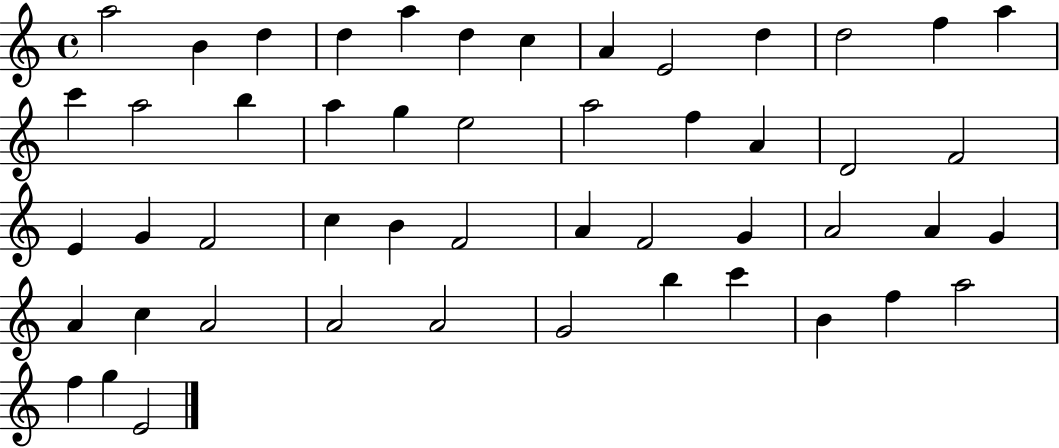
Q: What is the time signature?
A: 4/4